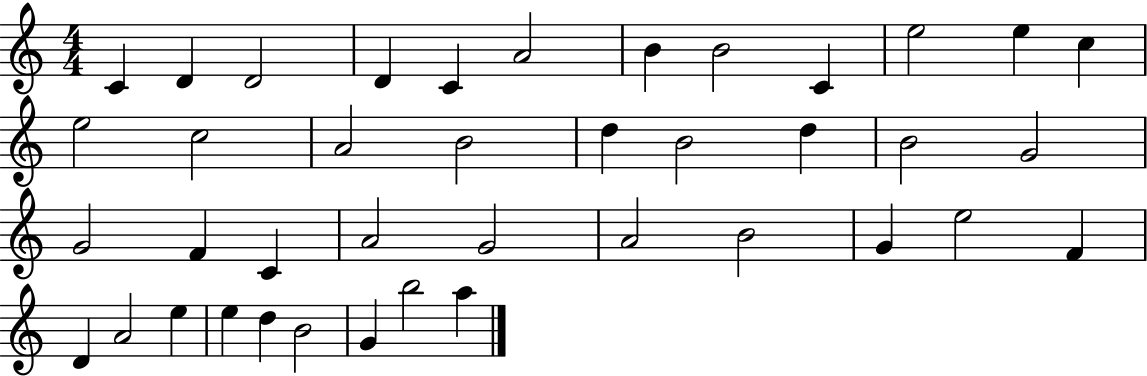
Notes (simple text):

C4/q D4/q D4/h D4/q C4/q A4/h B4/q B4/h C4/q E5/h E5/q C5/q E5/h C5/h A4/h B4/h D5/q B4/h D5/q B4/h G4/h G4/h F4/q C4/q A4/h G4/h A4/h B4/h G4/q E5/h F4/q D4/q A4/h E5/q E5/q D5/q B4/h G4/q B5/h A5/q